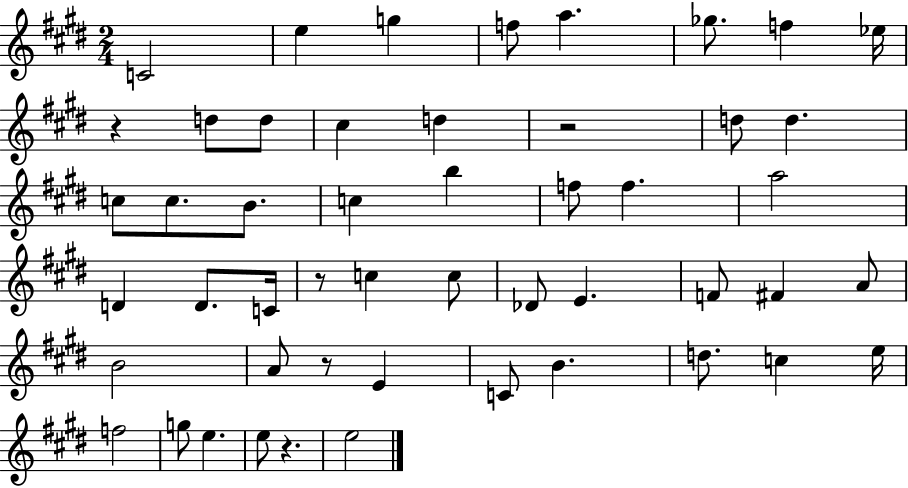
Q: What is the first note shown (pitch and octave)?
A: C4